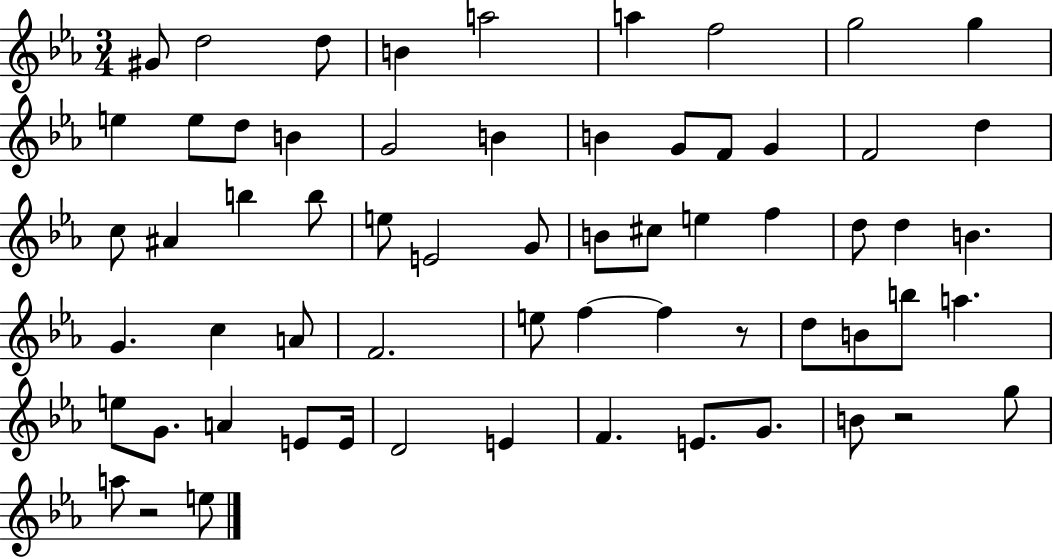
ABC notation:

X:1
T:
M:3/4
L:1/8
K:Eb
^G d4 d | =B2 =a4 | =a2 f4 | g4 g2 |
=e2 =e d =B2 | G4 =B2 | =B2 G F G2 | F4 d2 |
c ^A2 =b2 =b | =e =E4 G | =B ^c =e2 f2 | d d2 =B3 |
G3 c2 =A | F6 | =e f2- f2 z | d =B =b =a3 |
=e G3/2 =A2 =E =E/2 | D4 =E2 | F3 =E3/2 G3/2 | =B z4 g |
=a z4 =e |]